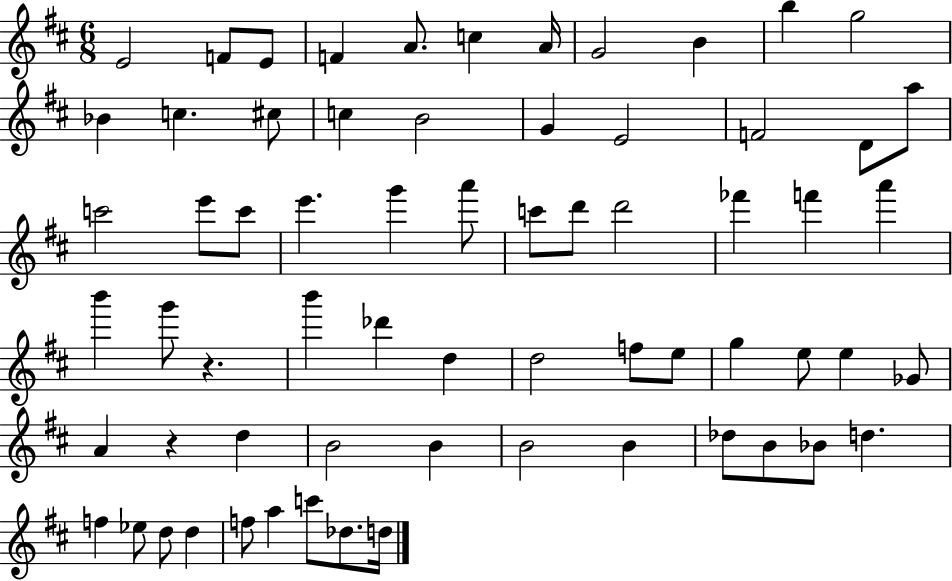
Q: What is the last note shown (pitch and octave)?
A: D5